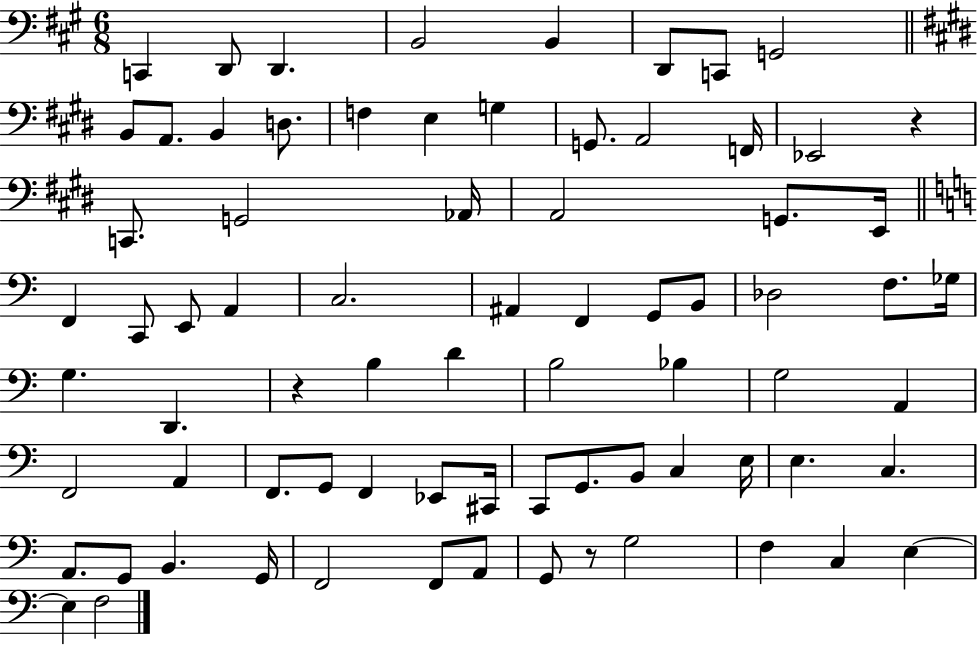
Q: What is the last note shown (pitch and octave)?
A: F3